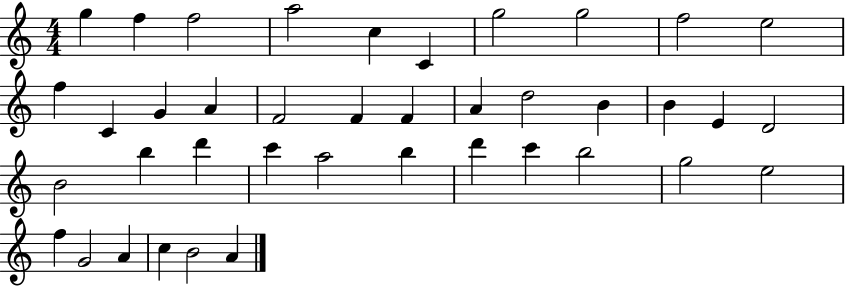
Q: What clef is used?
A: treble